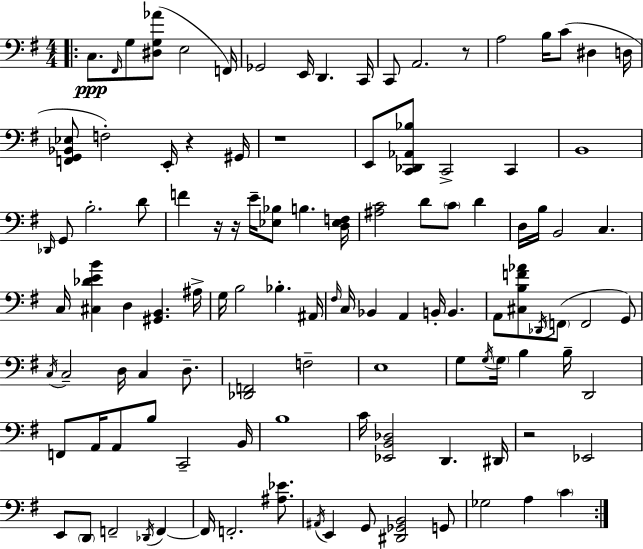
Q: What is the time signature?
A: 4/4